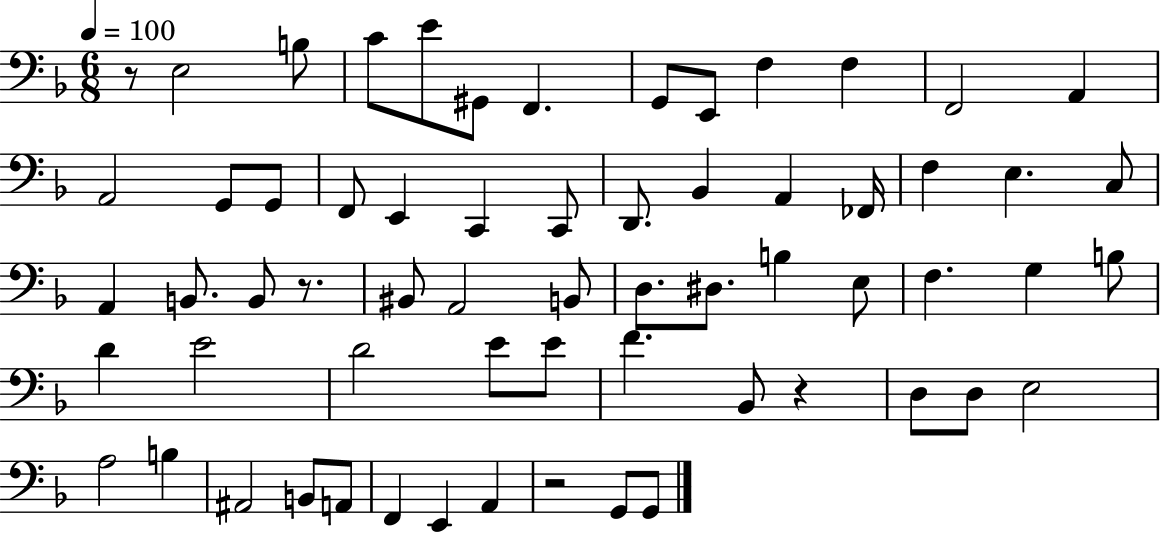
X:1
T:
M:6/8
L:1/8
Q:1/4=100
K:F clef=bass
z E,4 =B, | C E ^G,, F,,3 | G,, E,, F,2 F,2 | F,,4 A,,2 |
A,,4 G,, G,, | F,, E,,2 C,,2 C,, | D,,3/2 B,,2 A,,2 _F,,/2 | F,2 E,3 C, |
A,,2 =B,,3/2 =B,, z3/2 | ^B,, A,,4 =B,, | D,3/2 ^D,3/2 =B,2 E, | F,3 G,2 =B, |
D2 E4 | D4 E E | F3 B,, z2 | D, D, E,4 |
A,4 =B,2 | ^A,,4 =B,, =A,, | F,,2 E,,2 A,,2 | z4 G,, G,, |]